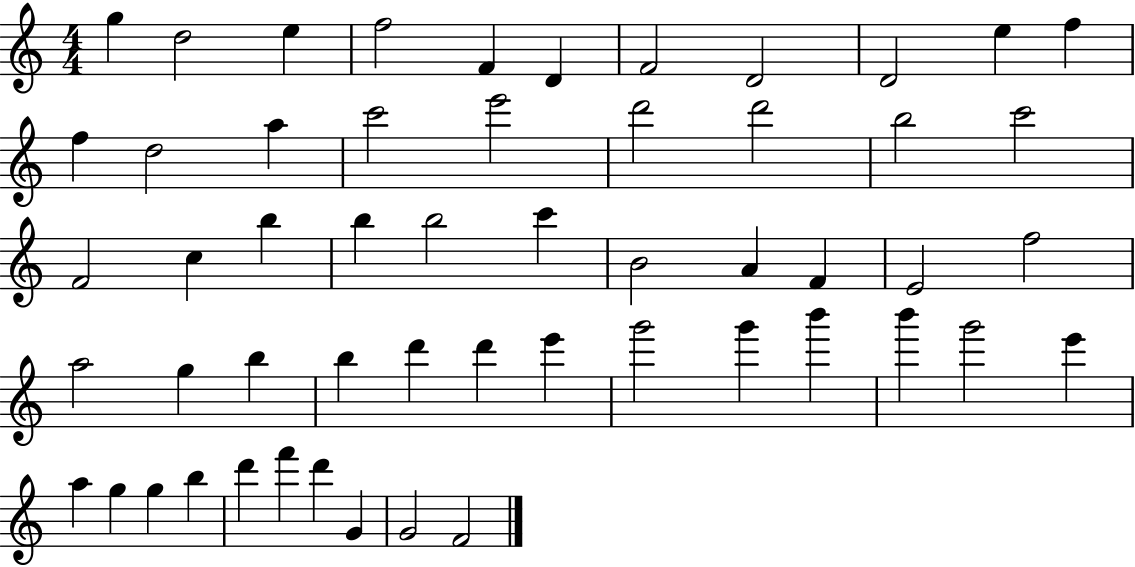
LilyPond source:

{
  \clef treble
  \numericTimeSignature
  \time 4/4
  \key c \major
  g''4 d''2 e''4 | f''2 f'4 d'4 | f'2 d'2 | d'2 e''4 f''4 | \break f''4 d''2 a''4 | c'''2 e'''2 | d'''2 d'''2 | b''2 c'''2 | \break f'2 c''4 b''4 | b''4 b''2 c'''4 | b'2 a'4 f'4 | e'2 f''2 | \break a''2 g''4 b''4 | b''4 d'''4 d'''4 e'''4 | g'''2 g'''4 b'''4 | b'''4 g'''2 e'''4 | \break a''4 g''4 g''4 b''4 | d'''4 f'''4 d'''4 g'4 | g'2 f'2 | \bar "|."
}